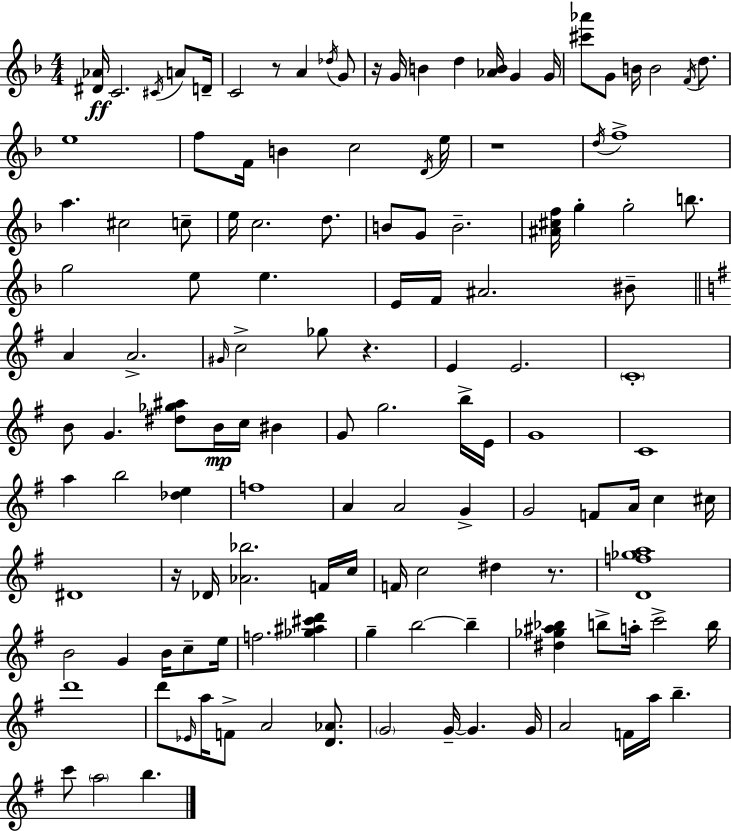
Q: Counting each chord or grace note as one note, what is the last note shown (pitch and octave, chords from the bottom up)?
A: B5